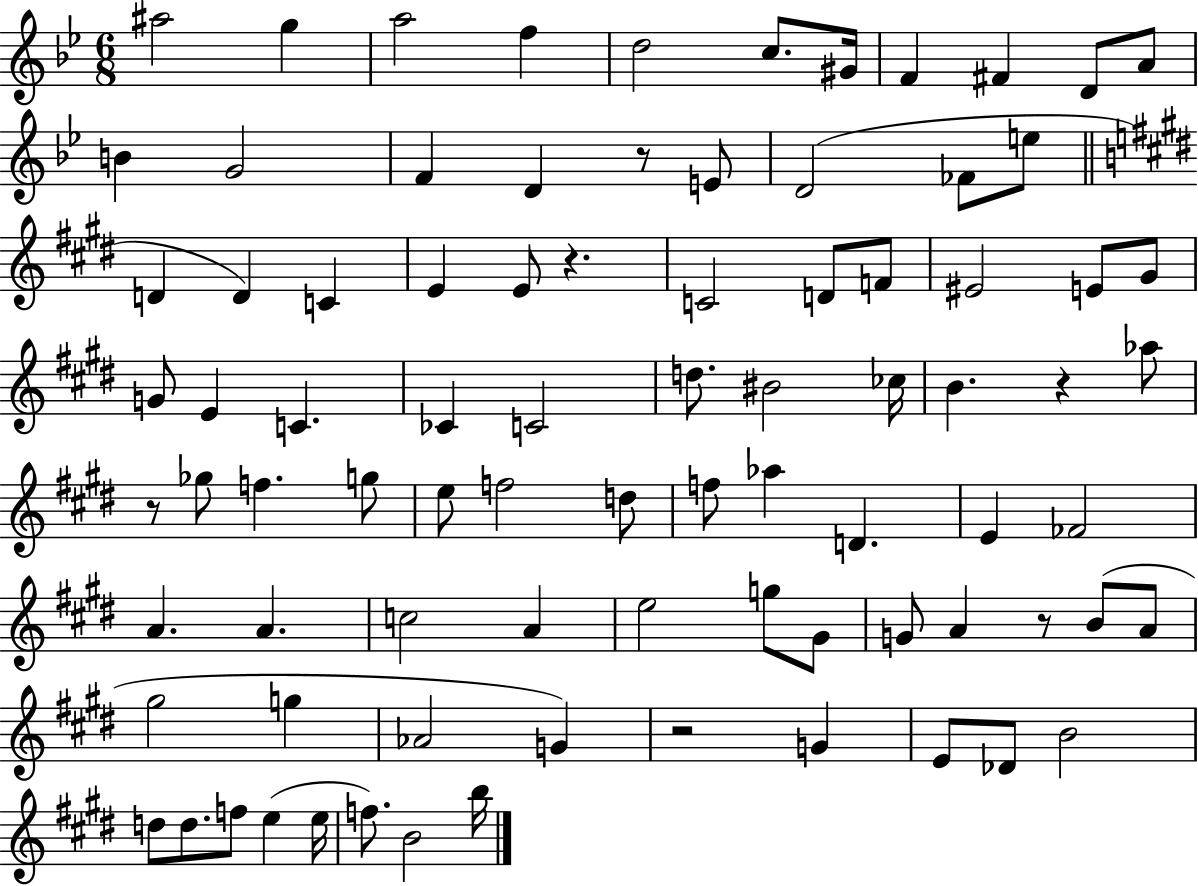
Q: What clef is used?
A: treble